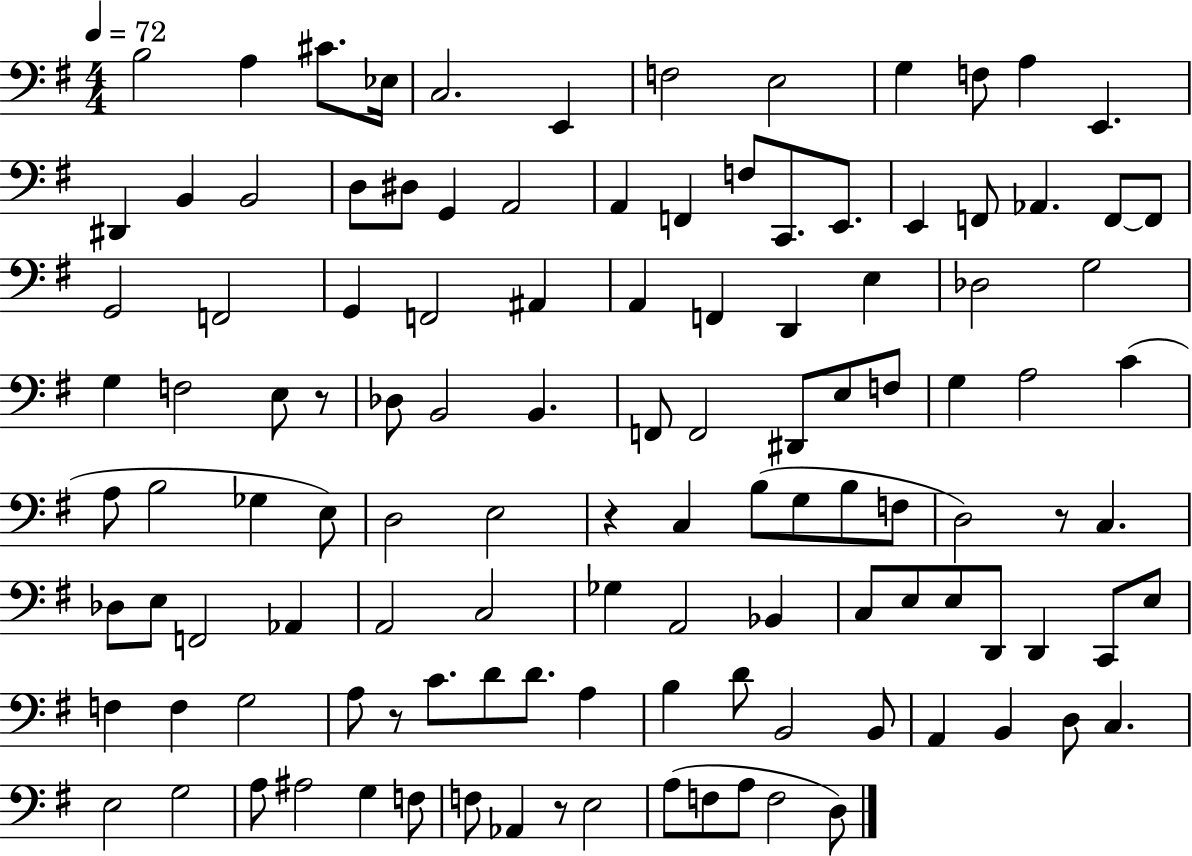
B3/h A3/q C#4/e. Eb3/s C3/h. E2/q F3/h E3/h G3/q F3/e A3/q E2/q. D#2/q B2/q B2/h D3/e D#3/e G2/q A2/h A2/q F2/q F3/e C2/e. E2/e. E2/q F2/e Ab2/q. F2/e F2/e G2/h F2/h G2/q F2/h A#2/q A2/q F2/q D2/q E3/q Db3/h G3/h G3/q F3/h E3/e R/e Db3/e B2/h B2/q. F2/e F2/h D#2/e E3/e F3/e G3/q A3/h C4/q A3/e B3/h Gb3/q E3/e D3/h E3/h R/q C3/q B3/e G3/e B3/e F3/e D3/h R/e C3/q. Db3/e E3/e F2/h Ab2/q A2/h C3/h Gb3/q A2/h Bb2/q C3/e E3/e E3/e D2/e D2/q C2/e E3/e F3/q F3/q G3/h A3/e R/e C4/e. D4/e D4/e. A3/q B3/q D4/e B2/h B2/e A2/q B2/q D3/e C3/q. E3/h G3/h A3/e A#3/h G3/q F3/e F3/e Ab2/q R/e E3/h A3/e F3/e A3/e F3/h D3/e